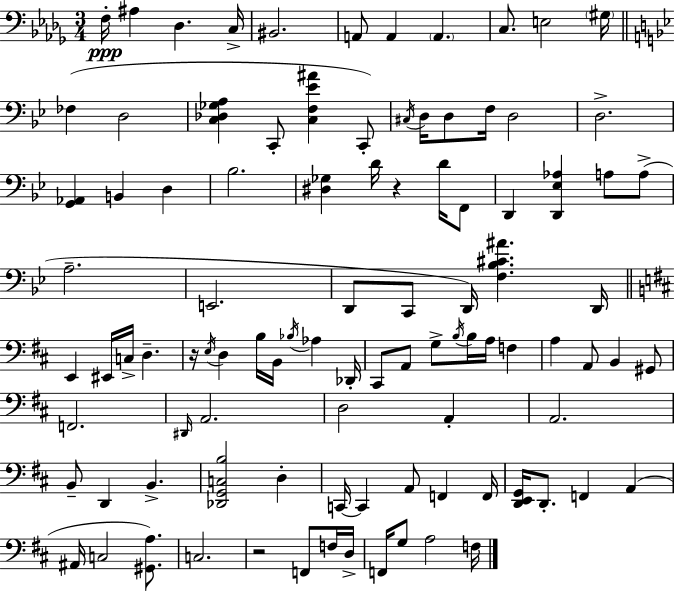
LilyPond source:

{
  \clef bass
  \numericTimeSignature
  \time 3/4
  \key bes \minor
  f16-.\ppp ais4 des4. c16-> | bis,2. | a,8 a,4 \parenthesize a,4. | c8. e2 \parenthesize gis16 | \break \bar "||" \break \key g \minor fes4( d2 | <c des ges a>4 c,8-. <c f ees' ais'>4 c,8-.) | \acciaccatura { cis16 } d16 d8 f16 d2 | d2.-> | \break <g, aes,>4 b,4 d4 | bes2. | <dis ges>4 d'16 r4 d'16 f,8 | d,4 <d, ees aes>4 a8 a8->( | \break a2.-- | e,2. | d,8 c,8 d,16) <f bes cis' ais'>4. d,16 | \bar "||" \break \key d \major e,4 eis,16 c16-> d4.-- | r16 \acciaccatura { e16 } d4 b16 b,16 \acciaccatura { bes16 } aes4 des,16-. | cis,8 a,8 g8-> \acciaccatura { b16 } b16 a16 f4 | a4 a,8 b,4 gis,8 | \break f,2. | \grace { dis,16 } a,2. | d2 a,4-. | a,2. | \break b,8-- d,4 b,4.-> | <des, g, c b>2 d4-. | c,16~ c,4 a,8 f,4 f,16 | <d, e, g,>16 d,8.-. f,4 a,4( | \break ais,16 c2 <gis, a>8.) | c2. | r2 f,8 f16 d16-> | f,16 g8 a2 f16 | \break \bar "|."
}